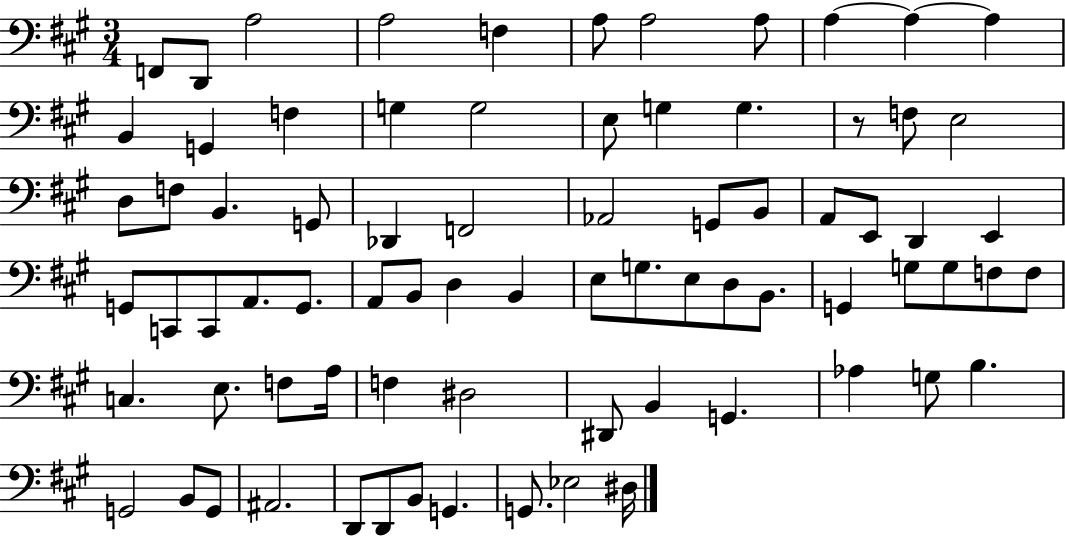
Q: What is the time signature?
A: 3/4